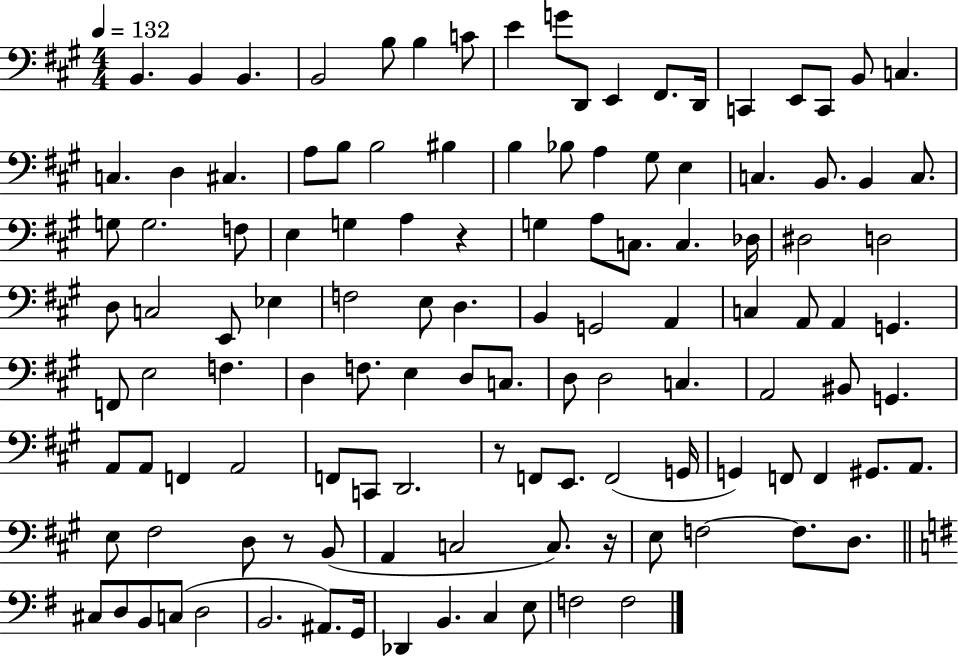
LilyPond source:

{
  \clef bass
  \numericTimeSignature
  \time 4/4
  \key a \major
  \tempo 4 = 132
  b,4. b,4 b,4. | b,2 b8 b4 c'8 | e'4 g'8 d,8 e,4 fis,8. d,16 | c,4 e,8 c,8 b,8 c4. | \break c4. d4 cis4. | a8 b8 b2 bis4 | b4 bes8 a4 gis8 e4 | c4. b,8. b,4 c8. | \break g8 g2. f8 | e4 g4 a4 r4 | g4 a8 c8. c4. des16 | dis2 d2 | \break d8 c2 e,8 ees4 | f2 e8 d4. | b,4 g,2 a,4 | c4 a,8 a,4 g,4. | \break f,8 e2 f4. | d4 f8. e4 d8 c8. | d8 d2 c4. | a,2 bis,8 g,4. | \break a,8 a,8 f,4 a,2 | f,8 c,8 d,2. | r8 f,8 e,8. f,2( g,16 | g,4) f,8 f,4 gis,8. a,8. | \break e8 fis2 d8 r8 b,8( | a,4 c2 c8.) r16 | e8 f2~ f8. d8. | \bar "||" \break \key e \minor cis8 d8 b,8 c8( d2 | b,2. ais,8.) g,16 | des,4 b,4. c4 e8 | f2 f2 | \break \bar "|."
}